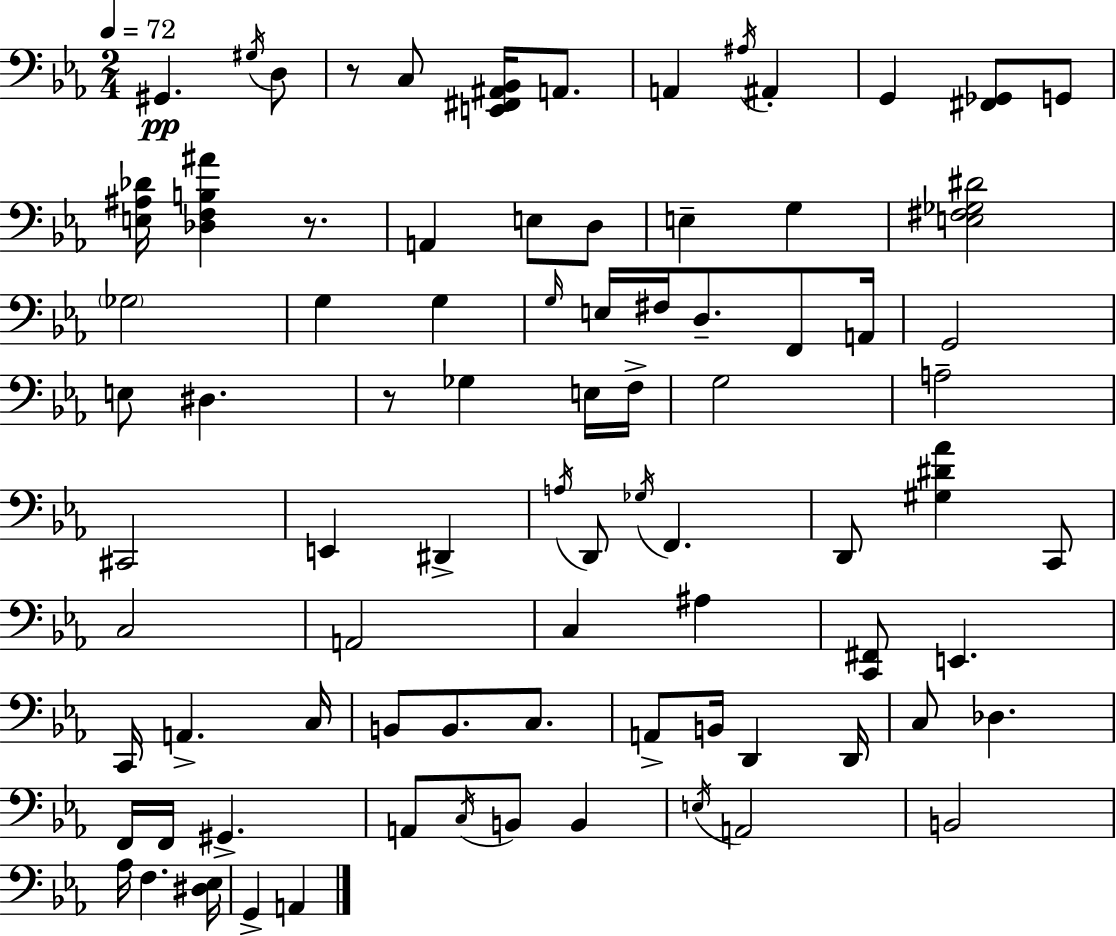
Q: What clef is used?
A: bass